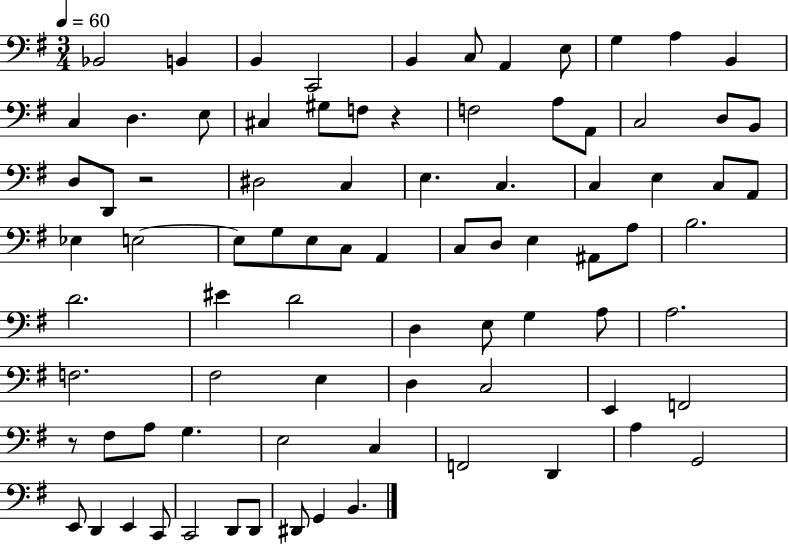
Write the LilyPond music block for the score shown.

{
  \clef bass
  \numericTimeSignature
  \time 3/4
  \key g \major
  \tempo 4 = 60
  bes,2 b,4 | b,4 c,2 | b,4 c8 a,4 e8 | g4 a4 b,4 | \break c4 d4. e8 | cis4 gis8 f8 r4 | f2 a8 a,8 | c2 d8 b,8 | \break d8 d,8 r2 | dis2 c4 | e4. c4. | c4 e4 c8 a,8 | \break ees4 e2~ | e8 g8 e8 c8 a,4 | c8 d8 e4 ais,8 a8 | b2. | \break d'2. | eis'4 d'2 | d4 e8 g4 a8 | a2. | \break f2. | fis2 e4 | d4 c2 | e,4 f,2 | \break r8 fis8 a8 g4. | e2 c4 | f,2 d,4 | a4 g,2 | \break e,8 d,4 e,4 c,8 | c,2 d,8 d,8 | dis,8 g,4 b,4. | \bar "|."
}